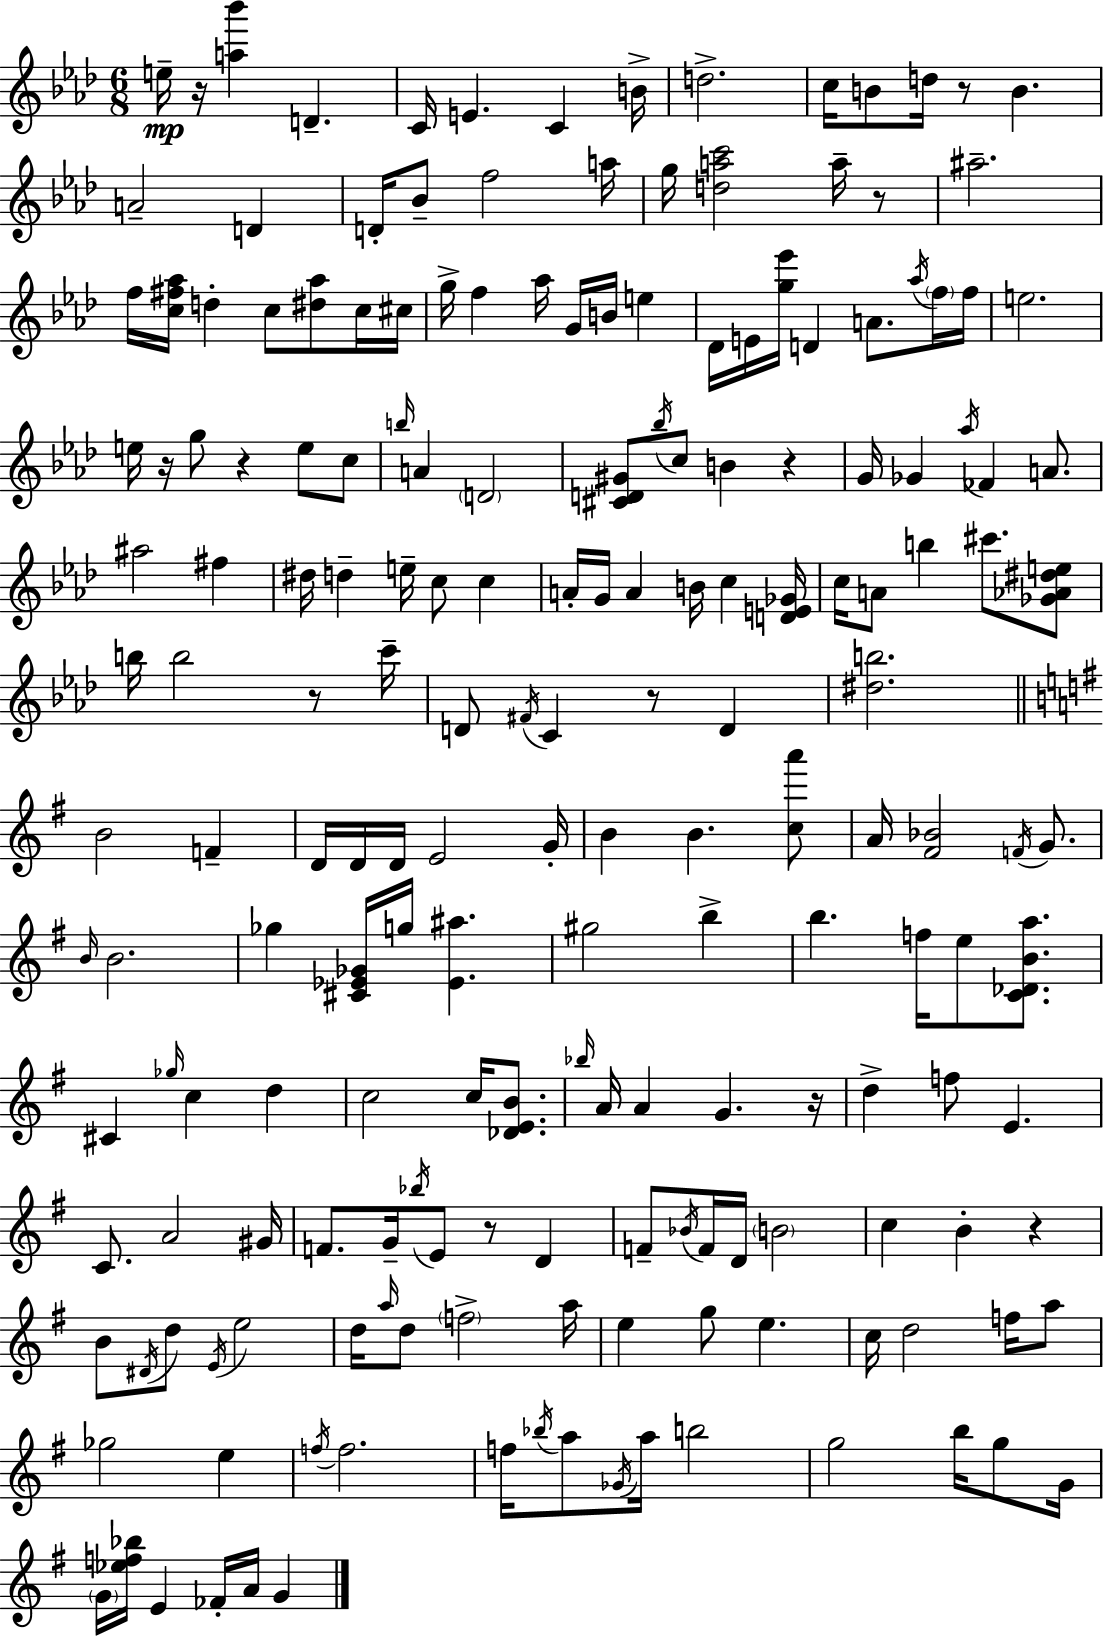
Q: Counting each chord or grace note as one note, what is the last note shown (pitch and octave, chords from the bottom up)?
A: G4